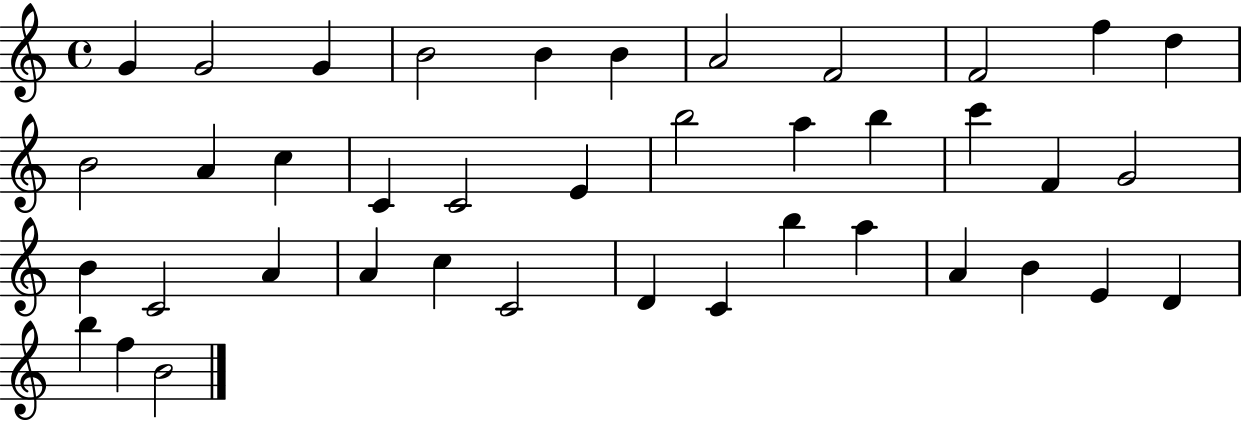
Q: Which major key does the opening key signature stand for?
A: C major